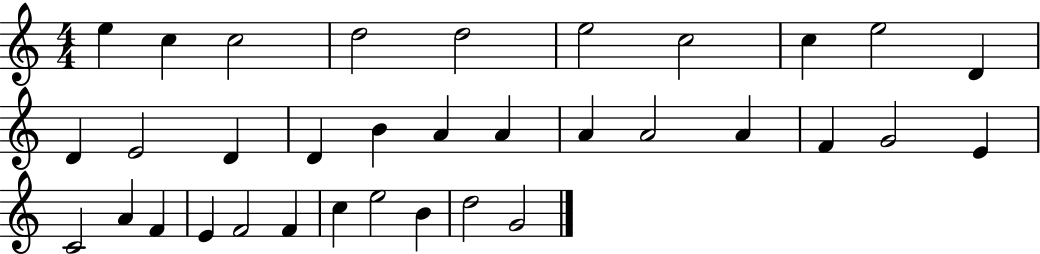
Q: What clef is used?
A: treble